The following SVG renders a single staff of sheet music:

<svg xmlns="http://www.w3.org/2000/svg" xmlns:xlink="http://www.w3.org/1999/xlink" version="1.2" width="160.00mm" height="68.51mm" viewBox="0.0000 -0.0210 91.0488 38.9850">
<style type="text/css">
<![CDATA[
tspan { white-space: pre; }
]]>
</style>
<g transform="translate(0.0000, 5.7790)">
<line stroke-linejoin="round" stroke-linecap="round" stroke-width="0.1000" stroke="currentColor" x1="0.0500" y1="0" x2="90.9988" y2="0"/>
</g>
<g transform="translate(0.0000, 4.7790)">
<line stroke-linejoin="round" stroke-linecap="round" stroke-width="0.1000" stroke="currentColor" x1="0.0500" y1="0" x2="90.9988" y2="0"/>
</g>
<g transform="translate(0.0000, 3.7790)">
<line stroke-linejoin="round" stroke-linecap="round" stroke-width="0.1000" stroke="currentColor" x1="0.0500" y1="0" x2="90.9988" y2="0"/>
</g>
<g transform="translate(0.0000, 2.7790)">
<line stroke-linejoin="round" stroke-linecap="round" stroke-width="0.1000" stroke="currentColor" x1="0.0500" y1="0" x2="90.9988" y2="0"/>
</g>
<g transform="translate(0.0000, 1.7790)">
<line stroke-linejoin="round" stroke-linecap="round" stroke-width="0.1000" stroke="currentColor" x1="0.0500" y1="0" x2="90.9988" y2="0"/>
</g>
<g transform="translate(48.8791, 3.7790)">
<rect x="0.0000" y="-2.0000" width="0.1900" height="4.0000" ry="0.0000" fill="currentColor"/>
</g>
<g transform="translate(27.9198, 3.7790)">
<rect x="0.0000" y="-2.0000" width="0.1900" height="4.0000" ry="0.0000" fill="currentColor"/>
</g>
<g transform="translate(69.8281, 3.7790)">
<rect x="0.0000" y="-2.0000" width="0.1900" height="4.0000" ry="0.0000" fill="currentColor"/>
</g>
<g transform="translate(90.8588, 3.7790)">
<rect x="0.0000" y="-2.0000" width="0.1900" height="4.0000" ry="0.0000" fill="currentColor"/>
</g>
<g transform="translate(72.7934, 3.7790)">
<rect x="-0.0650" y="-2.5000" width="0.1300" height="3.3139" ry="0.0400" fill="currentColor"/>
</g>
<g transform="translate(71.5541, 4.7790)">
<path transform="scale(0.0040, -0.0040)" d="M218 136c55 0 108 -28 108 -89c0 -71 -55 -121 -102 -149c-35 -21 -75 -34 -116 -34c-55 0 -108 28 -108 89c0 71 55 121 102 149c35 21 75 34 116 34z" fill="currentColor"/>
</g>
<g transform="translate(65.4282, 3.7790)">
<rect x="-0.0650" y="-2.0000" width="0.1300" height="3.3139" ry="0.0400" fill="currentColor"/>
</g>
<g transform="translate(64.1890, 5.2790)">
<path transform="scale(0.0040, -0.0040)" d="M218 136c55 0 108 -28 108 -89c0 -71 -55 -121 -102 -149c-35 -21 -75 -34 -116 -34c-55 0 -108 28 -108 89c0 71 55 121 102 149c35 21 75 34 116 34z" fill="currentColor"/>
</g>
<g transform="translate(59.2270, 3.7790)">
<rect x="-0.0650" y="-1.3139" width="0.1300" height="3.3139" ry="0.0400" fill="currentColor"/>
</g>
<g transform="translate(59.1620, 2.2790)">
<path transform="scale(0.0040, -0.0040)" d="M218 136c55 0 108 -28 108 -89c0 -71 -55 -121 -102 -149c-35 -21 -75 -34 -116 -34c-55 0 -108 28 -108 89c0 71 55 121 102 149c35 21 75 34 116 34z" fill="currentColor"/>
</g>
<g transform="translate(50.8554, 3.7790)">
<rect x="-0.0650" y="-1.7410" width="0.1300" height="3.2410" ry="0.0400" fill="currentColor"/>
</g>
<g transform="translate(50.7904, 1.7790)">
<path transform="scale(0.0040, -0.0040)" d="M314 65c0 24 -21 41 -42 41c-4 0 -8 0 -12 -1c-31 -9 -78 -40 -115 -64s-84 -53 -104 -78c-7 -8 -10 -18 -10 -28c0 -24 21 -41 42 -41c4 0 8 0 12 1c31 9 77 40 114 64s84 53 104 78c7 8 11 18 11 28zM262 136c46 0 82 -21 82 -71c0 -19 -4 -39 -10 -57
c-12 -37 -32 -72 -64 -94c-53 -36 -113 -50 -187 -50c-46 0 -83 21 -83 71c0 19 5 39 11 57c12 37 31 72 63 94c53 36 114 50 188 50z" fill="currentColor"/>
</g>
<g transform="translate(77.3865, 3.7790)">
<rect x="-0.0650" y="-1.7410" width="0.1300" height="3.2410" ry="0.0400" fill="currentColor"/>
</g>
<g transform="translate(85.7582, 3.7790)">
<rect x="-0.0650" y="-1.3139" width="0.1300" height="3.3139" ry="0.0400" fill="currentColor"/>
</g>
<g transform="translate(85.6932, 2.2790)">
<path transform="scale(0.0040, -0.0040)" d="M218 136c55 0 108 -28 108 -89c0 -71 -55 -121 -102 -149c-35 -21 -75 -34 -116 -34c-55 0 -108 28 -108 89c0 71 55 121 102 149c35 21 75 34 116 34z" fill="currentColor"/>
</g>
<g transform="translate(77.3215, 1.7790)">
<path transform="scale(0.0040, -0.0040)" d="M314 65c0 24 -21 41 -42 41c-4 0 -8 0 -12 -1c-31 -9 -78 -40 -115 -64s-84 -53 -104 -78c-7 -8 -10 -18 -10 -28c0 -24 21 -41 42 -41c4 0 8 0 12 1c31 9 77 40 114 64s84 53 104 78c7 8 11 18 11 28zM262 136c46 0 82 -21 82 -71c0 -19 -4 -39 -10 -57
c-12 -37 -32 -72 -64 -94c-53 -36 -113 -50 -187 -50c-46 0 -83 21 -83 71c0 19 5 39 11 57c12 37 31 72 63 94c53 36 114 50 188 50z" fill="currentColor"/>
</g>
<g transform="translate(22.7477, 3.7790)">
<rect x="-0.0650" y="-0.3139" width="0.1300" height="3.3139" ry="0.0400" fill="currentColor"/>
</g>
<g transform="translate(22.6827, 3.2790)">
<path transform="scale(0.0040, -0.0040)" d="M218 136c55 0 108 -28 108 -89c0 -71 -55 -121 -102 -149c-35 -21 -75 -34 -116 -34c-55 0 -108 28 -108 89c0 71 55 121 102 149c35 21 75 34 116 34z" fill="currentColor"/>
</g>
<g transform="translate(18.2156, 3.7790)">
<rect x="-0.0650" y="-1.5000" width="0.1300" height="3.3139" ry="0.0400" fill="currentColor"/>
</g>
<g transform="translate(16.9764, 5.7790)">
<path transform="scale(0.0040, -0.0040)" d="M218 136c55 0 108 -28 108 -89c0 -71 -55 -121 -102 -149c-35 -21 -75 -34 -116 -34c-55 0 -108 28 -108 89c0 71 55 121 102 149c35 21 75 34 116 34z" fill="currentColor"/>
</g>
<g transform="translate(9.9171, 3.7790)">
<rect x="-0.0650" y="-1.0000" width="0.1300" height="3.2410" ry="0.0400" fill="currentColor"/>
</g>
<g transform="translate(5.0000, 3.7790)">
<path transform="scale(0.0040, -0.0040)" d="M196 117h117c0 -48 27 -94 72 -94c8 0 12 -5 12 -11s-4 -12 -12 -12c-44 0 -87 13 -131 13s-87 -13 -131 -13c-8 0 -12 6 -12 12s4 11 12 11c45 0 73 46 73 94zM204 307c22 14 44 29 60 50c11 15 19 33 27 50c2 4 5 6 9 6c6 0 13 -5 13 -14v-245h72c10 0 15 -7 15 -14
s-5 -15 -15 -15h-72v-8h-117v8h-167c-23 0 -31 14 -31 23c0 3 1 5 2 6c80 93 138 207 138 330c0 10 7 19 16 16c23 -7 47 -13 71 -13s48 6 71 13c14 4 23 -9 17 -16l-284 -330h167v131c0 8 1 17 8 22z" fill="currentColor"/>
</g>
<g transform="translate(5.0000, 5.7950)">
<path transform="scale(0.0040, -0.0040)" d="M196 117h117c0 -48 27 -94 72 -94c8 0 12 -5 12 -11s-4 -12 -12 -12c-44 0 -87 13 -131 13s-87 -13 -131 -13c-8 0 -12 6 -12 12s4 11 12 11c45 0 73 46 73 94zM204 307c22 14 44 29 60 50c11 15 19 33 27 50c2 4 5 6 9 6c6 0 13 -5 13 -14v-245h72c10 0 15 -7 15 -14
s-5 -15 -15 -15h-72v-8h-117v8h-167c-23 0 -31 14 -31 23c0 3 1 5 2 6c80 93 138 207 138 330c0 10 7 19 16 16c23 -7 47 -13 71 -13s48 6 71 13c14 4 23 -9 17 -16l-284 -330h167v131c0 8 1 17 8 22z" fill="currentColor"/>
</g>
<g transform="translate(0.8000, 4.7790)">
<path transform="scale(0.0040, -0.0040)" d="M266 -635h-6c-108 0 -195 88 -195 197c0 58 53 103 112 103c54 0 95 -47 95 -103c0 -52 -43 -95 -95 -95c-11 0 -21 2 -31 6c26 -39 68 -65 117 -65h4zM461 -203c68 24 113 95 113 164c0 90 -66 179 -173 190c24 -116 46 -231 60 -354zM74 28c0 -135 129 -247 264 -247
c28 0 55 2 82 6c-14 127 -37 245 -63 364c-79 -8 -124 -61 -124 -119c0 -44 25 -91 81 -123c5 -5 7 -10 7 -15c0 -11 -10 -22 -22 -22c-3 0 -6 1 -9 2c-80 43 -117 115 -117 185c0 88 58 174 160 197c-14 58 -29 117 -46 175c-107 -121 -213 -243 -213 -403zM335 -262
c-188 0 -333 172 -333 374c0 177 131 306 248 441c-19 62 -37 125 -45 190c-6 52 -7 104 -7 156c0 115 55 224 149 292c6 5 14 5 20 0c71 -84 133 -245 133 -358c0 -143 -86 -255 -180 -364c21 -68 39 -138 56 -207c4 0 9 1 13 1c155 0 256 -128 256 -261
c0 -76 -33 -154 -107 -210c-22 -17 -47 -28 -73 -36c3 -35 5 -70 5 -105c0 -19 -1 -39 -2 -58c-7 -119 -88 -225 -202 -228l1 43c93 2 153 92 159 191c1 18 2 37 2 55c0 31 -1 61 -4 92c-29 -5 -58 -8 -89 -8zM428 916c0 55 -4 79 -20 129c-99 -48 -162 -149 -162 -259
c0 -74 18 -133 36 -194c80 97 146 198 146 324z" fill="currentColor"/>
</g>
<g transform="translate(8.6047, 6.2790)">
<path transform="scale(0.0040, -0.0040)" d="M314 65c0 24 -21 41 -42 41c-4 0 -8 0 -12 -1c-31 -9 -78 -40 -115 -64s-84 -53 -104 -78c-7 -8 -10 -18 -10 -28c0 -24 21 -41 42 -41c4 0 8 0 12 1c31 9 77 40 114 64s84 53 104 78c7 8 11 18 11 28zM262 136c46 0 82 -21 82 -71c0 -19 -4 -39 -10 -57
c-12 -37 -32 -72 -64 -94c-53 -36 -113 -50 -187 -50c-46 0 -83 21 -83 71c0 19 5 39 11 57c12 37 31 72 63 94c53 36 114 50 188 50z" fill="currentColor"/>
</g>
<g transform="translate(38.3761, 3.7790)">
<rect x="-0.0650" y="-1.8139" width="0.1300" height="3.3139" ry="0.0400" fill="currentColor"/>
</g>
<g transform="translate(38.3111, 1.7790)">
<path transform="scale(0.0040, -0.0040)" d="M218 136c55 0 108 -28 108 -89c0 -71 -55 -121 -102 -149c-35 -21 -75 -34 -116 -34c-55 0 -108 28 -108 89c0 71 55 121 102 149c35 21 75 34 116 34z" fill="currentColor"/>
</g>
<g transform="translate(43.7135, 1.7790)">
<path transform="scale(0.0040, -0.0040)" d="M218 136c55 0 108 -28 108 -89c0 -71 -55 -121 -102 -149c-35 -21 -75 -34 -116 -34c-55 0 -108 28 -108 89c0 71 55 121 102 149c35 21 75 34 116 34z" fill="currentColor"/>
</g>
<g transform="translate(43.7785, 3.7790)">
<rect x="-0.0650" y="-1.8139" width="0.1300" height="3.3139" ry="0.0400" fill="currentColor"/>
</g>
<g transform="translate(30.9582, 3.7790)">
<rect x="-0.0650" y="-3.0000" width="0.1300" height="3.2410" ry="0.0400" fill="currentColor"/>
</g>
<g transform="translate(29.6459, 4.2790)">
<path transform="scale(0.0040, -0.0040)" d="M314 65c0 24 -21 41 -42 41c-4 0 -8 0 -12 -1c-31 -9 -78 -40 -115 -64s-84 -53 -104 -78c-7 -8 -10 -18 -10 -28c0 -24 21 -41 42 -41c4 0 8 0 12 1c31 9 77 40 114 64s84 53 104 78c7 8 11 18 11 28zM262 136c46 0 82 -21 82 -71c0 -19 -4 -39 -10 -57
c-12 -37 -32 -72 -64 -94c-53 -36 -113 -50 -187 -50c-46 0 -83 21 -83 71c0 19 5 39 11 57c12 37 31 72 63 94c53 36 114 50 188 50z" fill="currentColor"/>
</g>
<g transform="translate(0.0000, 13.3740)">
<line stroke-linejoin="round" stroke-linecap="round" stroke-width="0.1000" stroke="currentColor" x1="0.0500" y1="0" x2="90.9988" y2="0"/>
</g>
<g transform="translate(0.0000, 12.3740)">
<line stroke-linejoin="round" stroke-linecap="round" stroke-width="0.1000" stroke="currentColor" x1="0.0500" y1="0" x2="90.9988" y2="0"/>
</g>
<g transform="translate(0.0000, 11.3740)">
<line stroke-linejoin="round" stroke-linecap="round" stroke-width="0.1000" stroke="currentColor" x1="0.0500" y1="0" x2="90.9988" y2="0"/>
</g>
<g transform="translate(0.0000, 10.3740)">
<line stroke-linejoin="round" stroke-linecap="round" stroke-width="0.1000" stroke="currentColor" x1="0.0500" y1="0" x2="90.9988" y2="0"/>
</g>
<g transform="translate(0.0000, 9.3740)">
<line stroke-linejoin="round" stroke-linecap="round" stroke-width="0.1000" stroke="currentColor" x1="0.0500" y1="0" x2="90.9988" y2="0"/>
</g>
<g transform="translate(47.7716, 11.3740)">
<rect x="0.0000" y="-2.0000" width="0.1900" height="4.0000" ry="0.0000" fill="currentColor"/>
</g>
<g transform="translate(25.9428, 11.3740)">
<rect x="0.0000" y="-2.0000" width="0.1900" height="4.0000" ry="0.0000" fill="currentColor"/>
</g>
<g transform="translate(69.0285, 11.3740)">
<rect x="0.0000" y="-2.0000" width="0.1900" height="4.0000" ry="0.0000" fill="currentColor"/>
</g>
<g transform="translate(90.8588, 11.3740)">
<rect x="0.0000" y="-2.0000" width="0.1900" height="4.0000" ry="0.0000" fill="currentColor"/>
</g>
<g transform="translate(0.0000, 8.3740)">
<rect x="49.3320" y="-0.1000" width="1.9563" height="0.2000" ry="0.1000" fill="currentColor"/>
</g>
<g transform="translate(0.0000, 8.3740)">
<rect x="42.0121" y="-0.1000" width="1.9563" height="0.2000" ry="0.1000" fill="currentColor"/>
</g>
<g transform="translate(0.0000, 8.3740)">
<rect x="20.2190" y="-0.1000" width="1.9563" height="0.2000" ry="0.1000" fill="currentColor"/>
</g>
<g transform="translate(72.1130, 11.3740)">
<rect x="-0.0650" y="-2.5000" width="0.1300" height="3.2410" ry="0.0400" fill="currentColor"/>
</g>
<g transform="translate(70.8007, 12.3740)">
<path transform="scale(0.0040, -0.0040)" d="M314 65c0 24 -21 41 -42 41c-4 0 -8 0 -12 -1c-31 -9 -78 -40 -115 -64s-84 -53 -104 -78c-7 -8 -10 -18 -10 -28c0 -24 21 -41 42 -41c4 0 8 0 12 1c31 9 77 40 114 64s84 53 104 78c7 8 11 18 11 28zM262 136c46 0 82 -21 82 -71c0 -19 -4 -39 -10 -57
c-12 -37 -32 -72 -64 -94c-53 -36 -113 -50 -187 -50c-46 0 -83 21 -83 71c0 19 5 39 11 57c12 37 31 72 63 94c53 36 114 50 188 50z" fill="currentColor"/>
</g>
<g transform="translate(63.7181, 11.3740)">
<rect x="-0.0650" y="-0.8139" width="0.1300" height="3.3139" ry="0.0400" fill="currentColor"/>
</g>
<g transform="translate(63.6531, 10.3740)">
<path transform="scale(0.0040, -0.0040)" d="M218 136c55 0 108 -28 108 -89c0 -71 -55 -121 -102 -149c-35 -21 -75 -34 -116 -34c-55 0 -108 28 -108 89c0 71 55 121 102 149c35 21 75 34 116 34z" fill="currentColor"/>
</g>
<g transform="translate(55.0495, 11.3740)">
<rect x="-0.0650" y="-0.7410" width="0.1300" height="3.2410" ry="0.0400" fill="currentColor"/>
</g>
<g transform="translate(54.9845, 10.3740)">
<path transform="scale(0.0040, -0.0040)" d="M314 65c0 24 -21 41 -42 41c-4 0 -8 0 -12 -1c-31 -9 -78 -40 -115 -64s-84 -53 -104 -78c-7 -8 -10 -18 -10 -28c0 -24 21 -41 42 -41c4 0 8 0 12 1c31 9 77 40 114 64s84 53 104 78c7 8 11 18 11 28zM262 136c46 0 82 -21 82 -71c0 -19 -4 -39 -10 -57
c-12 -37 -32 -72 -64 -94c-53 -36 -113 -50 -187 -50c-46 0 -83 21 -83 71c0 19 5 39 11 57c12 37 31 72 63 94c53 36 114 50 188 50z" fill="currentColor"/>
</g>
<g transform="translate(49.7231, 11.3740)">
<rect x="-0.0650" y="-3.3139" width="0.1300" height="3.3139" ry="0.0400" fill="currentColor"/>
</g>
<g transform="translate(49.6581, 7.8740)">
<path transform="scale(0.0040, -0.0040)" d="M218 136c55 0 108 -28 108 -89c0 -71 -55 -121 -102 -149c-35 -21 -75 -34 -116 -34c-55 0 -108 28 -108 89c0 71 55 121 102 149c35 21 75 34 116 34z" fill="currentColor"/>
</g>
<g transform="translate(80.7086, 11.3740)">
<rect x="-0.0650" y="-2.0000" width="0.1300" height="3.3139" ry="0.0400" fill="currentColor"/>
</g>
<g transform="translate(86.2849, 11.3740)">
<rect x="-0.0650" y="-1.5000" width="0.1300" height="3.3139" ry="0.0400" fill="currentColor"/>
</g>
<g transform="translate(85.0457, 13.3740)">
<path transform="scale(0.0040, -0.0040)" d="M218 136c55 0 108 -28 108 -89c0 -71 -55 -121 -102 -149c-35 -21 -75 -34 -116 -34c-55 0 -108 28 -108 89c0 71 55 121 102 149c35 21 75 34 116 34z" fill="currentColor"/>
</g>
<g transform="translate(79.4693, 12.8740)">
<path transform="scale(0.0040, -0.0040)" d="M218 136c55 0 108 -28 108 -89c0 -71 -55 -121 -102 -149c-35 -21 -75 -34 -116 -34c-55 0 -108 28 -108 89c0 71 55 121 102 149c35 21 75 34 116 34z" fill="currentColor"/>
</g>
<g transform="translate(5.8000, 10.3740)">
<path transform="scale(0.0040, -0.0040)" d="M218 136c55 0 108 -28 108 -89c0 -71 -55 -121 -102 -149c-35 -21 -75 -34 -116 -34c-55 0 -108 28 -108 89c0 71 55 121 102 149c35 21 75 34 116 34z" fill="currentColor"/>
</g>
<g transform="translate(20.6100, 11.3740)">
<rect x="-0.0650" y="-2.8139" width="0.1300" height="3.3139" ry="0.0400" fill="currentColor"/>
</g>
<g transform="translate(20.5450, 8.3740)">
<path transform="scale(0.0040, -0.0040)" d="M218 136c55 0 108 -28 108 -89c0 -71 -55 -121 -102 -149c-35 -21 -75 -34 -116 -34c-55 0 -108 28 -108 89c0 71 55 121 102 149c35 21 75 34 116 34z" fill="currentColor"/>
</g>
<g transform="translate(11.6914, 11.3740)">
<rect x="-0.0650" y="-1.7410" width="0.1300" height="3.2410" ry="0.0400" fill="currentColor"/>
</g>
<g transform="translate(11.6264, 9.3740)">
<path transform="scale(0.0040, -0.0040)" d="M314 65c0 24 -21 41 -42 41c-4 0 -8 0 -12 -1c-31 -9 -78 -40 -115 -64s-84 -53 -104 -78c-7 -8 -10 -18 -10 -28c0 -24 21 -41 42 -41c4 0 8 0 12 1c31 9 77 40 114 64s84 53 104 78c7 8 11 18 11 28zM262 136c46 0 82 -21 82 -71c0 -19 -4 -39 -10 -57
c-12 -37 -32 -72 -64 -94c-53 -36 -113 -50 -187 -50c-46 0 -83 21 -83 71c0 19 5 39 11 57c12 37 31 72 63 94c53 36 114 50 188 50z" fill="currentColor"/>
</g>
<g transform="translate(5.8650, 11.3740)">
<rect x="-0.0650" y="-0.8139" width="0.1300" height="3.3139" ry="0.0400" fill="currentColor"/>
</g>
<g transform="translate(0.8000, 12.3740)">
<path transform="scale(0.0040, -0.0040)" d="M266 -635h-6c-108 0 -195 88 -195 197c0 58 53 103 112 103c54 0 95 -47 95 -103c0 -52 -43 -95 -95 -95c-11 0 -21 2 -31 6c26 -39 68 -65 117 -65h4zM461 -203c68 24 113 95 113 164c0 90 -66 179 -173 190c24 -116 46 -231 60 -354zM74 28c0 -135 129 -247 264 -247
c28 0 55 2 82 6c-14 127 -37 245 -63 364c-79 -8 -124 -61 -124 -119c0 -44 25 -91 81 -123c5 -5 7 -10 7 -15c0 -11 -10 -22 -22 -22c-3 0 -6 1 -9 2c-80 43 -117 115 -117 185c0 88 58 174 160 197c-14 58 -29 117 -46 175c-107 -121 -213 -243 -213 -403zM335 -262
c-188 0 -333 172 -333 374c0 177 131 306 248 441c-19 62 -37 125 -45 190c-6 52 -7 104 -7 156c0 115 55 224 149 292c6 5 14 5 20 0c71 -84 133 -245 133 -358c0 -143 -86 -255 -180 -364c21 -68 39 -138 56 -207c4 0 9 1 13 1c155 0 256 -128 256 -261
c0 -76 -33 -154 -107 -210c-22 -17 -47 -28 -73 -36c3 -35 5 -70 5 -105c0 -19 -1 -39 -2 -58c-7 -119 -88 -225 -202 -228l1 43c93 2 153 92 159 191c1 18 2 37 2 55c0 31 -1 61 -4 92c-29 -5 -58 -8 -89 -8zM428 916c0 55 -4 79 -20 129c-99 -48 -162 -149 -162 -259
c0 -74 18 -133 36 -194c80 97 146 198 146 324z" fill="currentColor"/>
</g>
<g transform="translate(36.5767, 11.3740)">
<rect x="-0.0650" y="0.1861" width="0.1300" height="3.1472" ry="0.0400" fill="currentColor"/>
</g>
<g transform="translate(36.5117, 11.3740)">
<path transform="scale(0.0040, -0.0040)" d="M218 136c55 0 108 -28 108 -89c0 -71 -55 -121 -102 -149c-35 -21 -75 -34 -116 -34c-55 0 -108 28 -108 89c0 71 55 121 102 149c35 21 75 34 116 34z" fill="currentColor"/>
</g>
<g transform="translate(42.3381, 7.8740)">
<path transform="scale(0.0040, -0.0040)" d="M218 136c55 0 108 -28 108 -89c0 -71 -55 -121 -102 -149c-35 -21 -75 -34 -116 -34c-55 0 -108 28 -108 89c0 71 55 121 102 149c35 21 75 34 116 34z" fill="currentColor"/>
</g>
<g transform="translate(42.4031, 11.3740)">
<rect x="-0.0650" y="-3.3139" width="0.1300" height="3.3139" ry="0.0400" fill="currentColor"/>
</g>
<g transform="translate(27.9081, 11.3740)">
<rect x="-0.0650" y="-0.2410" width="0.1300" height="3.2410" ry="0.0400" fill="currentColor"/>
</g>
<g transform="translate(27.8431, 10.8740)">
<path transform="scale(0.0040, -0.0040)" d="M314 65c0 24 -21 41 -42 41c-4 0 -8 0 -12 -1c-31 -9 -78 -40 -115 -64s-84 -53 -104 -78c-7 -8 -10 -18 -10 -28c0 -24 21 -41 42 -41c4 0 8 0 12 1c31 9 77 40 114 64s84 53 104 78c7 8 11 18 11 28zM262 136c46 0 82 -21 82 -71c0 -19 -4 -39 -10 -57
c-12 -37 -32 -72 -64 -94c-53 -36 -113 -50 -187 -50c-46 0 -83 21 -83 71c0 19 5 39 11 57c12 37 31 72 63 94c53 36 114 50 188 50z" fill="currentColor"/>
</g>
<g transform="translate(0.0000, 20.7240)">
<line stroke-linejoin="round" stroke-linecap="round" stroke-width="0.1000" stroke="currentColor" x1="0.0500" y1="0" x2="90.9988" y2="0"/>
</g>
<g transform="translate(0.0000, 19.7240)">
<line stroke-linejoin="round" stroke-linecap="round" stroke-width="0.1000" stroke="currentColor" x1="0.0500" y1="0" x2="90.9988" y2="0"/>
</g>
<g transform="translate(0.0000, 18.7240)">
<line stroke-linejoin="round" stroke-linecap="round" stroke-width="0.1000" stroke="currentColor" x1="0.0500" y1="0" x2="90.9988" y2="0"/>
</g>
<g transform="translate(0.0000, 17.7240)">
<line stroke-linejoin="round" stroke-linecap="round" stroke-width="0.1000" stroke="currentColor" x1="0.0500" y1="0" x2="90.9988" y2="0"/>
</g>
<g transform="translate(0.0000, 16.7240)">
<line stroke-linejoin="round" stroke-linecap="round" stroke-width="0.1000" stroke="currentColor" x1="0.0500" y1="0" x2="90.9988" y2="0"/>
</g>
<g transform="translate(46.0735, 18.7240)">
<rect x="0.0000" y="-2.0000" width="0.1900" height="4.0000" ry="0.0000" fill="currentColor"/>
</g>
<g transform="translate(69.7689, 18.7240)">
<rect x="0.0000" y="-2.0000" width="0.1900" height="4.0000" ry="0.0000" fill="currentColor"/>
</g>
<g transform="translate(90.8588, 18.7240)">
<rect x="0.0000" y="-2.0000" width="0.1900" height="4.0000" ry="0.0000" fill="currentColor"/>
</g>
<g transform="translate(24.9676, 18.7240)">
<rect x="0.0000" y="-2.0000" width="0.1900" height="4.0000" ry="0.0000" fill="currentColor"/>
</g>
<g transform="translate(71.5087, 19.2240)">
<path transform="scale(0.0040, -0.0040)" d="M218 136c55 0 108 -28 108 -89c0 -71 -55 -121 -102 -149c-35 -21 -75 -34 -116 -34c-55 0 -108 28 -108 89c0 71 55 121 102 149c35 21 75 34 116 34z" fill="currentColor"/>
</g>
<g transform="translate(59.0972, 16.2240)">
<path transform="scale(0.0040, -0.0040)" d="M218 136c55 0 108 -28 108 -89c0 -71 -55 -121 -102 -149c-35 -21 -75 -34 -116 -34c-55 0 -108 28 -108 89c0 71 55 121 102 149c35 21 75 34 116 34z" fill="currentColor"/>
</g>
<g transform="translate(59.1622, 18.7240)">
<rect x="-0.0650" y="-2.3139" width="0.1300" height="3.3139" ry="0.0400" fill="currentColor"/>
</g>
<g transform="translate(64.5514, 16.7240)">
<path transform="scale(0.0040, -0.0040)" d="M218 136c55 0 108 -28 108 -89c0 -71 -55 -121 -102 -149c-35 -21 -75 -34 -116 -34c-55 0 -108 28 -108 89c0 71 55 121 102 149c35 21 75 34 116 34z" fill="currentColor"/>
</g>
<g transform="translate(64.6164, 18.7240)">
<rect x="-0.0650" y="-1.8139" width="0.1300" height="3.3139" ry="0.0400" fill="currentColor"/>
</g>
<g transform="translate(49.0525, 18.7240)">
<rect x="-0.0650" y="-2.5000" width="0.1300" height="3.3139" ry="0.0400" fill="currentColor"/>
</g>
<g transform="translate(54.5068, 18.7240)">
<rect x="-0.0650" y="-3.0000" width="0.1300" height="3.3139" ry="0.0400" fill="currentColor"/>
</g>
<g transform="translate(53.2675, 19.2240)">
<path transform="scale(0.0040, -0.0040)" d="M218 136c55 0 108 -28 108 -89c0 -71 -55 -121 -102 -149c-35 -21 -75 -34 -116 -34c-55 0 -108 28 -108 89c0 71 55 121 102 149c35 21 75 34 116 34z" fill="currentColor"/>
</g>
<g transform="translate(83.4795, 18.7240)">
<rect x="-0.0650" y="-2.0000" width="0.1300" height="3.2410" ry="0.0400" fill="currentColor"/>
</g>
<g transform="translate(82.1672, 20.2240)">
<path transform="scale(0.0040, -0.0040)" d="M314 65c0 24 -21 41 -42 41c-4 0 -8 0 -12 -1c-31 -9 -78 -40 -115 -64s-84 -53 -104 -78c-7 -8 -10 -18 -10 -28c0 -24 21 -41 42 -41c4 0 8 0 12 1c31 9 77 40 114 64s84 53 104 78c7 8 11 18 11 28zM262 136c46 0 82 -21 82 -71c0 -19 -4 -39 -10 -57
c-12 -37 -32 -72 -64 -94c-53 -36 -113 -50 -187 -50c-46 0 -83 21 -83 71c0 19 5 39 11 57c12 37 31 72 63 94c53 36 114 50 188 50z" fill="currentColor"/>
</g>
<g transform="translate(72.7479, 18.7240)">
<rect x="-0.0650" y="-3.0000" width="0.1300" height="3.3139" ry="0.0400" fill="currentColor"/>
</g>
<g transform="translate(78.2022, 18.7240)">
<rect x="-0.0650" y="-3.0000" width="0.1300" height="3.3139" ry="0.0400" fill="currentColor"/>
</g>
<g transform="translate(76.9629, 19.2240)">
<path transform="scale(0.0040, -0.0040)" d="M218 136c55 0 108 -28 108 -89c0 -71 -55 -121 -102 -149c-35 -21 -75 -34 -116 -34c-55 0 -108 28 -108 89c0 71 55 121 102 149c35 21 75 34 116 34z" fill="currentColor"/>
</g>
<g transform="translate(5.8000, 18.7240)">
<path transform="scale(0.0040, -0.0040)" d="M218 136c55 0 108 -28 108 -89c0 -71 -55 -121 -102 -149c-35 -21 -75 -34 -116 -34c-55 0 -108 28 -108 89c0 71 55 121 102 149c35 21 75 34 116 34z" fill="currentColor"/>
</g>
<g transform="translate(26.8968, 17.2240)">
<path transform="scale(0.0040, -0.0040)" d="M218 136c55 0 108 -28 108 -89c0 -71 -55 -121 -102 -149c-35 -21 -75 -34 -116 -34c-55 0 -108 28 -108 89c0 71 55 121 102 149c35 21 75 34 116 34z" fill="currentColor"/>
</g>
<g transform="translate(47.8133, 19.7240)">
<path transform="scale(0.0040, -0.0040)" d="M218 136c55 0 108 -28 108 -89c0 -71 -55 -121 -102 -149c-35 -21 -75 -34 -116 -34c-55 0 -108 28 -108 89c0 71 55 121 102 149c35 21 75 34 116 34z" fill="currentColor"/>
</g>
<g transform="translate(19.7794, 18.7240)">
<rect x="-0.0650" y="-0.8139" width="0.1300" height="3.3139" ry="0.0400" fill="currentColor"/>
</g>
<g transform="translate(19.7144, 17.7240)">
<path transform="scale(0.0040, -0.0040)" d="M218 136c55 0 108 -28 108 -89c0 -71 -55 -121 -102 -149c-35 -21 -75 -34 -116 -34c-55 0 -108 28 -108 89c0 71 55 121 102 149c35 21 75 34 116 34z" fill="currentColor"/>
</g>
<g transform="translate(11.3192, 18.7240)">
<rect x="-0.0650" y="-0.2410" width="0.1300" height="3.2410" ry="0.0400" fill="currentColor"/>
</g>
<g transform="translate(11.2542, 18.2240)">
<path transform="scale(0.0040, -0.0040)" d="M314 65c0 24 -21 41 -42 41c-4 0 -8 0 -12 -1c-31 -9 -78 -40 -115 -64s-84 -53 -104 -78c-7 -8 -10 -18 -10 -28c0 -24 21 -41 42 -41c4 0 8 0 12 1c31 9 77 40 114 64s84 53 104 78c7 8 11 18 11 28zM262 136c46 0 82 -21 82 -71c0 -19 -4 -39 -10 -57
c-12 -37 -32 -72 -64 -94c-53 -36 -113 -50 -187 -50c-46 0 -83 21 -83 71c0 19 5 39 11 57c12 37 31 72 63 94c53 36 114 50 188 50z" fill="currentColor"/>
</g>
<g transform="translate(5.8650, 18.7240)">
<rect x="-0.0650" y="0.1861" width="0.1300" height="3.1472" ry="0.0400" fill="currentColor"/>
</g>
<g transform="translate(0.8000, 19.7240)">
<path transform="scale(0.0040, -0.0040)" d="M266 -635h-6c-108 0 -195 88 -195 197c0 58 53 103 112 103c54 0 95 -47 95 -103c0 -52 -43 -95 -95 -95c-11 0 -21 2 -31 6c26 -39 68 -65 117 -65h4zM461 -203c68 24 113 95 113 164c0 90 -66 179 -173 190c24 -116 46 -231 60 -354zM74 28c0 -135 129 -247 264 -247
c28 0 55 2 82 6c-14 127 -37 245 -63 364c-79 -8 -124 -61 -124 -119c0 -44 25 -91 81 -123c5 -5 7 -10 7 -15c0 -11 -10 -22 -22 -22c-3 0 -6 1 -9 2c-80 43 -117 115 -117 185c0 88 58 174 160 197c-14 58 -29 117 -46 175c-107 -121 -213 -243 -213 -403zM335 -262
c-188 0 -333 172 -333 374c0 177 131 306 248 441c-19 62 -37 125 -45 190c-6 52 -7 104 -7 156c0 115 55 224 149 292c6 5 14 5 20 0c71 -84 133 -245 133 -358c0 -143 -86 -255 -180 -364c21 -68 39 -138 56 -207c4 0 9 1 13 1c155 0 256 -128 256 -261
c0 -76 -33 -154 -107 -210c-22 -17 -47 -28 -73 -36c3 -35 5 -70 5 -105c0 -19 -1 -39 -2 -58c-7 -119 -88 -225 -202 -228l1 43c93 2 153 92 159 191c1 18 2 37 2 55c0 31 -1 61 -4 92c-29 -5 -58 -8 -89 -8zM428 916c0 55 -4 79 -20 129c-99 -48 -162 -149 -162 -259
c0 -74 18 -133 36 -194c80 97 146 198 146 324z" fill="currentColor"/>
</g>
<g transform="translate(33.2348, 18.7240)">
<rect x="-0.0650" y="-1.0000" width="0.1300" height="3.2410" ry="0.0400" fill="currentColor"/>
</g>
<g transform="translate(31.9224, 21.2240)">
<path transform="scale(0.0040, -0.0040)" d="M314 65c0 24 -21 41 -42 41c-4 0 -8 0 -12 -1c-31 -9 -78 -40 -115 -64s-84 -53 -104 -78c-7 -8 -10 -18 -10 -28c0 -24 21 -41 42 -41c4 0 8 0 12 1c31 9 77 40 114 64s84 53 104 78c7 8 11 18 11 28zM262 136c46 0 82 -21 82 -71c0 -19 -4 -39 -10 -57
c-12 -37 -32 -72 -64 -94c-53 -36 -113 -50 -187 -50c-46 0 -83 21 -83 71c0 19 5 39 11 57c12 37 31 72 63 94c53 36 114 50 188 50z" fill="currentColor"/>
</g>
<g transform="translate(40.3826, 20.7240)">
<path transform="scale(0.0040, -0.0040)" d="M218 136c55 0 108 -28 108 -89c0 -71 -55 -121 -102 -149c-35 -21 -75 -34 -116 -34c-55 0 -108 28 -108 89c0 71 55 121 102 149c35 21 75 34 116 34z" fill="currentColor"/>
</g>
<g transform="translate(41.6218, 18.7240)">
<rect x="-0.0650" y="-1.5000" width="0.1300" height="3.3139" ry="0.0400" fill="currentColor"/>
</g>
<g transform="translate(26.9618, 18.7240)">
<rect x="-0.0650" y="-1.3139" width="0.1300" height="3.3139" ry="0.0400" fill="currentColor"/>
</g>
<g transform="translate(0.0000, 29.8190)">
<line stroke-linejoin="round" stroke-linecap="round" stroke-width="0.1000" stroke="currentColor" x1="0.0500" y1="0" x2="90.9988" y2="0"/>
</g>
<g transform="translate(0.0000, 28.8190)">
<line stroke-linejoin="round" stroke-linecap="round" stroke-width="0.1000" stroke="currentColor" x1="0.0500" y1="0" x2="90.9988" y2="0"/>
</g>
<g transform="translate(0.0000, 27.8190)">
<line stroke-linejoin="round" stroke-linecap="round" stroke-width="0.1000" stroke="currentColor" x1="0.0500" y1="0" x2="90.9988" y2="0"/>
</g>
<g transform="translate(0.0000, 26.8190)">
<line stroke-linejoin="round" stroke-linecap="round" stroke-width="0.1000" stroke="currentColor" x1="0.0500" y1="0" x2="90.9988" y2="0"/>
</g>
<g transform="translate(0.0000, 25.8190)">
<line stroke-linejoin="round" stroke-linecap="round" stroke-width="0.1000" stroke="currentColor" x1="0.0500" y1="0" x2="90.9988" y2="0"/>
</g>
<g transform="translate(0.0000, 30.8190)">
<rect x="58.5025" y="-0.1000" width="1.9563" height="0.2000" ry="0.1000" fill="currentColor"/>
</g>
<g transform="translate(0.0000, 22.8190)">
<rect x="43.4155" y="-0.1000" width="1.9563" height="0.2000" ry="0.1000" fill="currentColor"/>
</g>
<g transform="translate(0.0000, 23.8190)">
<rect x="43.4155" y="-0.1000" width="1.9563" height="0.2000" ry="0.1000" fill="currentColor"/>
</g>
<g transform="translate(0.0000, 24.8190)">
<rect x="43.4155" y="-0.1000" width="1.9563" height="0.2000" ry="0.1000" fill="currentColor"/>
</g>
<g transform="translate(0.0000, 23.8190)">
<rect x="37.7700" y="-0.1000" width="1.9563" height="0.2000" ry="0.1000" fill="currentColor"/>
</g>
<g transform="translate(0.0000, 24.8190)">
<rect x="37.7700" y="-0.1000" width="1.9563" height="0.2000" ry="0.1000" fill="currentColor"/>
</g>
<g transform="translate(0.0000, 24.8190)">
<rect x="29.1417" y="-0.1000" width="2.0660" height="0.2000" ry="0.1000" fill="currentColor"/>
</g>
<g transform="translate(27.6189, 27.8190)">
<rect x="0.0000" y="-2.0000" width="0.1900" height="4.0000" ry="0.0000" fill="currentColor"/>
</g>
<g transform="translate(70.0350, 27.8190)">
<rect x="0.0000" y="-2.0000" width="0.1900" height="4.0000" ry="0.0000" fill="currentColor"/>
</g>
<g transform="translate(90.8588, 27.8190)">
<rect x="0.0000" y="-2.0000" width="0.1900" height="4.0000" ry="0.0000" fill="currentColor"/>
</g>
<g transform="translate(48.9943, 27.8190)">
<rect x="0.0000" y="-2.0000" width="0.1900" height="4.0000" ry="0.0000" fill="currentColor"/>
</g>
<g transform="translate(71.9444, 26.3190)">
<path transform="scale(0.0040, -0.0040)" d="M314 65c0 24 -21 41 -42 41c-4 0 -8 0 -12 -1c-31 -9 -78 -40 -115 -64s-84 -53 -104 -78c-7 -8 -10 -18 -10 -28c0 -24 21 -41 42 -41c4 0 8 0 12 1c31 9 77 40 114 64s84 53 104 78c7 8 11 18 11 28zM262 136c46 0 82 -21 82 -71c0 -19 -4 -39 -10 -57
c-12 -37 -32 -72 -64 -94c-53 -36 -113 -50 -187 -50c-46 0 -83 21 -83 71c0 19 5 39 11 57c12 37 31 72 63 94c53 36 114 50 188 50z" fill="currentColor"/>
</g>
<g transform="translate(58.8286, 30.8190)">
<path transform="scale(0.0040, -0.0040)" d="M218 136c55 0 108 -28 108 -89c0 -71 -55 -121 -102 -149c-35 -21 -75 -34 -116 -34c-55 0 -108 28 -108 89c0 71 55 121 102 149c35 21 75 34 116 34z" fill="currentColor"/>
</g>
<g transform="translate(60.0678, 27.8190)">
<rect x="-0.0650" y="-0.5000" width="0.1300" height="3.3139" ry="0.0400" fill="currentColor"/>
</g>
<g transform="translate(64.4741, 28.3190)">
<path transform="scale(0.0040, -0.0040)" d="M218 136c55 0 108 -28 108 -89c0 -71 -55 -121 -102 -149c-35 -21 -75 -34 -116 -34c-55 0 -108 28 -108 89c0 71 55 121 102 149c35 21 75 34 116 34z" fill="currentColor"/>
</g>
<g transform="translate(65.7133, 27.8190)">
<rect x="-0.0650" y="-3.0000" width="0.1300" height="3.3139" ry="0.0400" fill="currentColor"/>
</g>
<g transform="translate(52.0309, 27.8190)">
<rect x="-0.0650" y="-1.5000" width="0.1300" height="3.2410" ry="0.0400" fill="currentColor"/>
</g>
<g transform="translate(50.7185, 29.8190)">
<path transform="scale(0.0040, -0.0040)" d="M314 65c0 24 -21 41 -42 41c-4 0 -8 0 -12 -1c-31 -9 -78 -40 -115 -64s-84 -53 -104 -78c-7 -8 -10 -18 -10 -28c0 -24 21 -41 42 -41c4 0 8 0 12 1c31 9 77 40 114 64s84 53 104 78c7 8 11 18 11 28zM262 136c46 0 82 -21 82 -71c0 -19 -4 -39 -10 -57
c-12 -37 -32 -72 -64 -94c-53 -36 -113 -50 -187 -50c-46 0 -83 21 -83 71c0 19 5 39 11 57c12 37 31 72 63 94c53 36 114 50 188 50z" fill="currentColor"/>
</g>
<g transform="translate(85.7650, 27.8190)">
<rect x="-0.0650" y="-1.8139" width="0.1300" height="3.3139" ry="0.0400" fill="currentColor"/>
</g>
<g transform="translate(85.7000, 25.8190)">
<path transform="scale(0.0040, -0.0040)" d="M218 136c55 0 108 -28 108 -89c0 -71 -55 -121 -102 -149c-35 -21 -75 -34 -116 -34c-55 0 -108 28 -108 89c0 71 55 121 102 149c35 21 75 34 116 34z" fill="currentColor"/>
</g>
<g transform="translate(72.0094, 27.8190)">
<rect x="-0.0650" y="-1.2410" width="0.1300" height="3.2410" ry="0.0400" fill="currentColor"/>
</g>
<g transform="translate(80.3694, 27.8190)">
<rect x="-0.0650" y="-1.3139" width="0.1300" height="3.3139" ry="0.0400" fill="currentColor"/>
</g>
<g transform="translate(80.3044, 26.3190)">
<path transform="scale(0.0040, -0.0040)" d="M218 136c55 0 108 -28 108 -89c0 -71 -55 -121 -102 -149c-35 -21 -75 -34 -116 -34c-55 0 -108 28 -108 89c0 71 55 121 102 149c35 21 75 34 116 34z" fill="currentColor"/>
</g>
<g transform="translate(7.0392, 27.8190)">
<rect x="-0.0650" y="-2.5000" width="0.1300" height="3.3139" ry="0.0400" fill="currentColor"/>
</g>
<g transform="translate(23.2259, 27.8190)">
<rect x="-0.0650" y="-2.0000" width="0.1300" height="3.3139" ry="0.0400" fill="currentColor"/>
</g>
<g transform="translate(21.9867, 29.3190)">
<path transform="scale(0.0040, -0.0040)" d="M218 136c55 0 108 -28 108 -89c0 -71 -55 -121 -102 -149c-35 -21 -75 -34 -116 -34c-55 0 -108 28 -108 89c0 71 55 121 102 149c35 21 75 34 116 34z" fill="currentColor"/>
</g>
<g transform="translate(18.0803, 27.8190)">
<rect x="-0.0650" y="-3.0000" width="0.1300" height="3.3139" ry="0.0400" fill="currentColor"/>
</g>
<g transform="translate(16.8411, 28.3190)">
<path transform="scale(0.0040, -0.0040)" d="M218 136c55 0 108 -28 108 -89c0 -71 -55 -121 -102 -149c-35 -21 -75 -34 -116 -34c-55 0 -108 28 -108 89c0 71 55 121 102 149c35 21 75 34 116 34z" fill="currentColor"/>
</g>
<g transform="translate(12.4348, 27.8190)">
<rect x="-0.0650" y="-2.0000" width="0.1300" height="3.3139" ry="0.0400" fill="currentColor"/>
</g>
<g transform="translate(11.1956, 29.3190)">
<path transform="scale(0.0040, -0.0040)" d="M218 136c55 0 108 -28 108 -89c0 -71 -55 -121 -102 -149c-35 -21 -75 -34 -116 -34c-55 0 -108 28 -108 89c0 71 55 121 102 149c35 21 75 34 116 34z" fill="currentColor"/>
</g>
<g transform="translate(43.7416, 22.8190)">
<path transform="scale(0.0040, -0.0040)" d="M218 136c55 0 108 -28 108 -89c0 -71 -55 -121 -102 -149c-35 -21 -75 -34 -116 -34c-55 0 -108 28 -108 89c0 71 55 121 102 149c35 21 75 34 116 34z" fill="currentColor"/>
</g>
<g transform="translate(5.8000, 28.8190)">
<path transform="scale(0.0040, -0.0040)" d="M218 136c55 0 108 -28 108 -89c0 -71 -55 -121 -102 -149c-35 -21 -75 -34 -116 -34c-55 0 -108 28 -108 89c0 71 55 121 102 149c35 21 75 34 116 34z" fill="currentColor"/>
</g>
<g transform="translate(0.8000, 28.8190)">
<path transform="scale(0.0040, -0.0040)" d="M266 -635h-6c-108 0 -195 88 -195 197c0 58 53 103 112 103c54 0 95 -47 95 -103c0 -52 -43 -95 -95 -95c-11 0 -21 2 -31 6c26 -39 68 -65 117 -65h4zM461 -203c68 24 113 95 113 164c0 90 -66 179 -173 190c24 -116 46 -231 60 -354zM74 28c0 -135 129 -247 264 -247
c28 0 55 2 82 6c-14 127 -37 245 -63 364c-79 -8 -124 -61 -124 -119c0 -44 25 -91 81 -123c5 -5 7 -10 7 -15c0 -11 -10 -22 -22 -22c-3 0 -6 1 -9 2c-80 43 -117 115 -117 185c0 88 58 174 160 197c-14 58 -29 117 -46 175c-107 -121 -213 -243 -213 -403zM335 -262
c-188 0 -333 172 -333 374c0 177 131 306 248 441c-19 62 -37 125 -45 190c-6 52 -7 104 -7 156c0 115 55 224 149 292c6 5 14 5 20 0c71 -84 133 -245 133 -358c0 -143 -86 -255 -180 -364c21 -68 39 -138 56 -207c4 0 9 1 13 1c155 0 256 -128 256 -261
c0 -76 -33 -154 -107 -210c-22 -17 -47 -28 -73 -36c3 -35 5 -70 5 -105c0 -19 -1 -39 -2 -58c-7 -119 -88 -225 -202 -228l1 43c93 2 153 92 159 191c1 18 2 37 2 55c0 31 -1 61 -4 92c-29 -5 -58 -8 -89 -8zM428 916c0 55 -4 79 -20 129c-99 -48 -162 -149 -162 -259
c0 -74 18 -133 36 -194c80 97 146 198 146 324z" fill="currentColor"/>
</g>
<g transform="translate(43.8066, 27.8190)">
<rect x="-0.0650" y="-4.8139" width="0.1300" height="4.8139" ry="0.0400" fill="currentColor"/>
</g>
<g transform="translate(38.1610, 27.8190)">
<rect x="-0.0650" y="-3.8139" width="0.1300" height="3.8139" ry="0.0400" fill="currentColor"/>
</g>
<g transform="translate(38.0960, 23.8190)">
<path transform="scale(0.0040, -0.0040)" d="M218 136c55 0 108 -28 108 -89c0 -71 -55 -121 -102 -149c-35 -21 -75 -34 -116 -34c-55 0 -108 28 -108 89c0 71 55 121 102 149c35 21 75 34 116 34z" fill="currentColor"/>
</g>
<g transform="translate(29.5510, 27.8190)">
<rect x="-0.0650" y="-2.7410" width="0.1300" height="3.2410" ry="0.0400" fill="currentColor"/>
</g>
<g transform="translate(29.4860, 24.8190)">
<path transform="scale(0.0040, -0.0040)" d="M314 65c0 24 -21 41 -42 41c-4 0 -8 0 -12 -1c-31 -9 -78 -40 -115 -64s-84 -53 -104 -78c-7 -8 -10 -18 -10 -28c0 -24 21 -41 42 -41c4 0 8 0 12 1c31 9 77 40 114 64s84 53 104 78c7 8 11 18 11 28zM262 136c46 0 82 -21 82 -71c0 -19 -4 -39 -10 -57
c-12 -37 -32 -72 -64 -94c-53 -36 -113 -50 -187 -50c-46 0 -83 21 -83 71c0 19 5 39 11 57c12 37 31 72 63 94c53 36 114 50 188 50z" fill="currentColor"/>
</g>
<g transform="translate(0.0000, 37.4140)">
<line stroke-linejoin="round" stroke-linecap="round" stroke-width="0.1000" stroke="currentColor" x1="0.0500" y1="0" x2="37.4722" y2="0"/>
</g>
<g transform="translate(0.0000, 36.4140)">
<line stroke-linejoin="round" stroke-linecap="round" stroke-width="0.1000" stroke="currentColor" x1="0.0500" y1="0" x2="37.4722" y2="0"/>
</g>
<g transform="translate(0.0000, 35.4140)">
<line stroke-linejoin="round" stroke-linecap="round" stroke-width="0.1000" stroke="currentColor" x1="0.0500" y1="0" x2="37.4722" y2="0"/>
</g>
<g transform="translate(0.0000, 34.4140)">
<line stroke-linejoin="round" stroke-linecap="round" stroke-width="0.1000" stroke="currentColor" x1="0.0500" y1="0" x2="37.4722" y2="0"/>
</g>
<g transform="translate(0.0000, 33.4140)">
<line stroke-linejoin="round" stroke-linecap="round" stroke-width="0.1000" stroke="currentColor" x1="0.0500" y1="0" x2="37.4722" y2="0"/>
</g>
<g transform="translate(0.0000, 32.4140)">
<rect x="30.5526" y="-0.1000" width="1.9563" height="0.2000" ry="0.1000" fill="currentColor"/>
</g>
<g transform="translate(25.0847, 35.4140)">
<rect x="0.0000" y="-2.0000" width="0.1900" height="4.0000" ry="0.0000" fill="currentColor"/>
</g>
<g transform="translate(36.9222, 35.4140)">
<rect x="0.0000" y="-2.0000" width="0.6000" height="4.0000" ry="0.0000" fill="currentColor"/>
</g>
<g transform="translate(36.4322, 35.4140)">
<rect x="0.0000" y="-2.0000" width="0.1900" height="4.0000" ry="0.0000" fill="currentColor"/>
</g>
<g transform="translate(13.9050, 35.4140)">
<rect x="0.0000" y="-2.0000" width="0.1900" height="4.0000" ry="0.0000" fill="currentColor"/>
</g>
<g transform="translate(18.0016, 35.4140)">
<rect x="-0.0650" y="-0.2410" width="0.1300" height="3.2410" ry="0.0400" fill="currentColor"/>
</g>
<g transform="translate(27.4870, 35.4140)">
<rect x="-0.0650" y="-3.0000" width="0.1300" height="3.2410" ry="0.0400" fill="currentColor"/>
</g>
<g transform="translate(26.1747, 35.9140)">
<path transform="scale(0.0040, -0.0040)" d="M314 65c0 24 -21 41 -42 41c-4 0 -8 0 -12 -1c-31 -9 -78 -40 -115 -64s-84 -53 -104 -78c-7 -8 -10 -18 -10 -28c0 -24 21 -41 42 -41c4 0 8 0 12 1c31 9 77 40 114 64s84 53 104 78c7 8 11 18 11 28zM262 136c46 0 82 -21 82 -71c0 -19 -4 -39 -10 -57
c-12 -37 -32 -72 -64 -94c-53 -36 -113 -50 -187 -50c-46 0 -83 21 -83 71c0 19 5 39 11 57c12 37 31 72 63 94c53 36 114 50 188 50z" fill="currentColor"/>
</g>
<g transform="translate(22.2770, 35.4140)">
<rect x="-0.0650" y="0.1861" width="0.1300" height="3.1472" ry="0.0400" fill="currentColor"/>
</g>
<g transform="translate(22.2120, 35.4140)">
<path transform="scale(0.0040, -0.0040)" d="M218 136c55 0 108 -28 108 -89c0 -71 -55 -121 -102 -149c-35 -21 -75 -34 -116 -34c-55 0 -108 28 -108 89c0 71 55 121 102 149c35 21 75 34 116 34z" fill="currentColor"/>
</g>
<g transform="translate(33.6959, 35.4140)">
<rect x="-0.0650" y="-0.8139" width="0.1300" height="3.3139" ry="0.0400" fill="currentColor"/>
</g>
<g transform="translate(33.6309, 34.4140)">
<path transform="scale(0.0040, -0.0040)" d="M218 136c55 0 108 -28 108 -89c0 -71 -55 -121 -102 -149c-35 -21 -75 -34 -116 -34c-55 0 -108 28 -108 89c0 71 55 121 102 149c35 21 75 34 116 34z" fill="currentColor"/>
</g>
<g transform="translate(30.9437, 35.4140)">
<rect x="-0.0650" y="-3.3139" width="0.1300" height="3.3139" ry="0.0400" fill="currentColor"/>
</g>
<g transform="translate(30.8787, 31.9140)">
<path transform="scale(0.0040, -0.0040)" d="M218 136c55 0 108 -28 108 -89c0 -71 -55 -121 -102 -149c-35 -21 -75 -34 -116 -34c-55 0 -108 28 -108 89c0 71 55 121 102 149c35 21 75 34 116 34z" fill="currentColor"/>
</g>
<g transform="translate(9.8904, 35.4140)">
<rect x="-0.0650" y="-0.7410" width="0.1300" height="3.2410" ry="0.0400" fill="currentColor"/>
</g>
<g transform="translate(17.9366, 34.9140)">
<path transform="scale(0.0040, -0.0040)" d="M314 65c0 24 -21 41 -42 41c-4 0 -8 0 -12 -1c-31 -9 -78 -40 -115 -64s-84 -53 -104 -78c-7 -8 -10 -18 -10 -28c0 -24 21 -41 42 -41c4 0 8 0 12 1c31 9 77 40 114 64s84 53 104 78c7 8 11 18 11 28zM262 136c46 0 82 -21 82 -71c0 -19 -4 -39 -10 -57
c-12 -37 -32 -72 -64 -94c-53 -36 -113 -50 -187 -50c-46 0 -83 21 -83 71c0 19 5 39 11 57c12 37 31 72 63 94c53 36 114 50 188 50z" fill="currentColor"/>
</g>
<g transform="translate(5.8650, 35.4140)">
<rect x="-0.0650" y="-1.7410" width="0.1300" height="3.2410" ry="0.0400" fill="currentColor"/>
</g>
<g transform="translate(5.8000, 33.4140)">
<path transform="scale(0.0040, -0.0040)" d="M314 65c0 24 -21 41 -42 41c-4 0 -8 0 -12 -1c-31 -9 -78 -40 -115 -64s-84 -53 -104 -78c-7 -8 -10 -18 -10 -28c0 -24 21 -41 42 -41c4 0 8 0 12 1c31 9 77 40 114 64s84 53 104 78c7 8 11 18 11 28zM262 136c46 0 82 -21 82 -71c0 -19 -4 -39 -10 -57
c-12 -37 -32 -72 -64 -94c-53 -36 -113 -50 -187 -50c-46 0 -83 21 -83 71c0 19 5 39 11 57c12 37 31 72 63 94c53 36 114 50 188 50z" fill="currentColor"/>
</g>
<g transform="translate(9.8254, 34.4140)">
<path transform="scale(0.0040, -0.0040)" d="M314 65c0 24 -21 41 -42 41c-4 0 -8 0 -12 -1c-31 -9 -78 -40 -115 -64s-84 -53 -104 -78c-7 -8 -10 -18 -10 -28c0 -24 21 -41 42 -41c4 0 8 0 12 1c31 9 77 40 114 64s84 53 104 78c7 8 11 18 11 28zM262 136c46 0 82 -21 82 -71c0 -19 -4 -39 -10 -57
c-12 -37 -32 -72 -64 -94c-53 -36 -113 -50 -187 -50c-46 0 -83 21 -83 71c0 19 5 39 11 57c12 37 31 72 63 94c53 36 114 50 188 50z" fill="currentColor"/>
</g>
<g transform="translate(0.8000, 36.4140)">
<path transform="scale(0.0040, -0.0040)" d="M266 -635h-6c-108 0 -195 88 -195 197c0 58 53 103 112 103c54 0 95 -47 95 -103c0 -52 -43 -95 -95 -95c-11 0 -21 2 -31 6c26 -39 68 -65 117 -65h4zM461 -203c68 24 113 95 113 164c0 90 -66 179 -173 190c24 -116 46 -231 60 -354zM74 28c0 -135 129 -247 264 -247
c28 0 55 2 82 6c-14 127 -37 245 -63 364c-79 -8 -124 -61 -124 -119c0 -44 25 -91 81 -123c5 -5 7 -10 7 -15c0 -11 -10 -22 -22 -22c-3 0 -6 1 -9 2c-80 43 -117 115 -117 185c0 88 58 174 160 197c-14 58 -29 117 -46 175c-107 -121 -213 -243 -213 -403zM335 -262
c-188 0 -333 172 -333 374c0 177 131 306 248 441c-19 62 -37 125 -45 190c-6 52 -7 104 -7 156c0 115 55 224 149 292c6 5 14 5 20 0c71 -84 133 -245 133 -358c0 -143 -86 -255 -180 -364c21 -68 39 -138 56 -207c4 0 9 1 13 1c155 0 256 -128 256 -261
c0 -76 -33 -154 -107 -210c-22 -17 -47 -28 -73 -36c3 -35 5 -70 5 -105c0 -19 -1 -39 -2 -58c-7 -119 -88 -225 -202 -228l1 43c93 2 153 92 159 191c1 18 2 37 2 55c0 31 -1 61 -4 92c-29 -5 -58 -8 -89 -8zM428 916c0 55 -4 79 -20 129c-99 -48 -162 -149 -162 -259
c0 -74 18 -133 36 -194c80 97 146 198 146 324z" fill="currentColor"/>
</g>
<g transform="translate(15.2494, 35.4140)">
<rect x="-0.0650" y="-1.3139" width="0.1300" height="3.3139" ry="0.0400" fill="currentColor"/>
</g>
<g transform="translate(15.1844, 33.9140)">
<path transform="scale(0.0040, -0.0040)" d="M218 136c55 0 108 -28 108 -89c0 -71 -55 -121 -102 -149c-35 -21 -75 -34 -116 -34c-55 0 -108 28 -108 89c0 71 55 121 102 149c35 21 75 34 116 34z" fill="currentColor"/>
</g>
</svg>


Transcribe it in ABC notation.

X:1
T:
M:4/4
L:1/8
K:C
D4 E2 c2 | A4 f2 f2 | f4 e2 F2 | G2 f4 e2 |
d2 f4 a2 | c4 B2 b2 | b2 d4 d2 | G4 F2 E2 |
B2 c4 d2 | e2 D4 E2 | G2 A2 g2 f2 | A2 A2 F4 |
G2 F2 A2 F2 | a4 c'2 e'2 | E4 C2 A2 | e4 e2 f2 |
f4 d4 | e2 c4 B2 | A4 b2 d2 |]